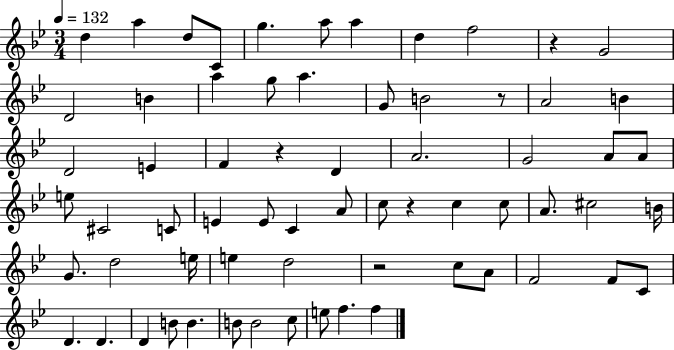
{
  \clef treble
  \numericTimeSignature
  \time 3/4
  \key bes \major
  \tempo 4 = 132
  d''4 a''4 d''8 c'8 | g''4. a''8 a''4 | d''4 f''2 | r4 g'2 | \break d'2 b'4 | a''4 g''8 a''4. | g'8 b'2 r8 | a'2 b'4 | \break d'2 e'4 | f'4 r4 d'4 | a'2. | g'2 a'8 a'8 | \break e''8 cis'2 c'8 | e'4 e'8 c'4 a'8 | c''8 r4 c''4 c''8 | a'8. cis''2 b'16 | \break g'8. d''2 e''16 | e''4 d''2 | r2 c''8 a'8 | f'2 f'8 c'8 | \break d'4. d'4. | d'4 b'8 b'4. | b'8 b'2 c''8 | e''8 f''4. f''4 | \break \bar "|."
}